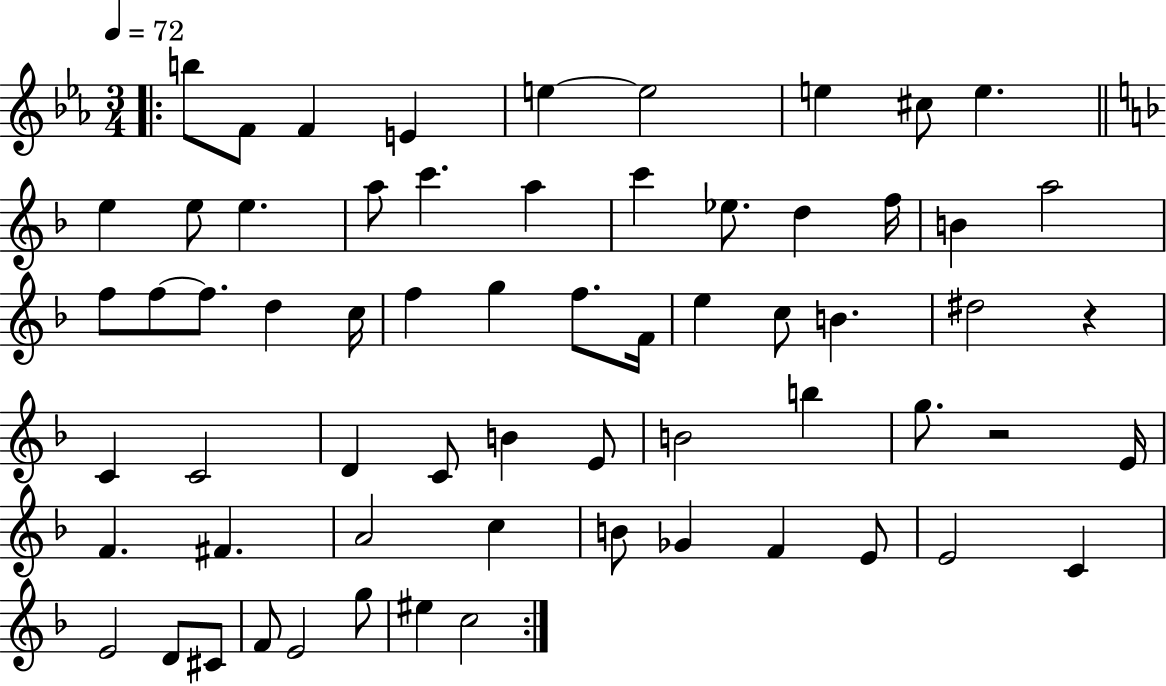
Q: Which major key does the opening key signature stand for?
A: Eb major